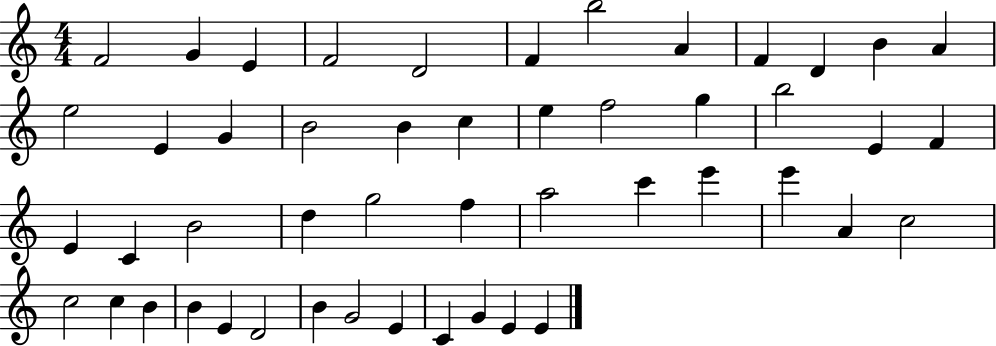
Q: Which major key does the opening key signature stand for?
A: C major